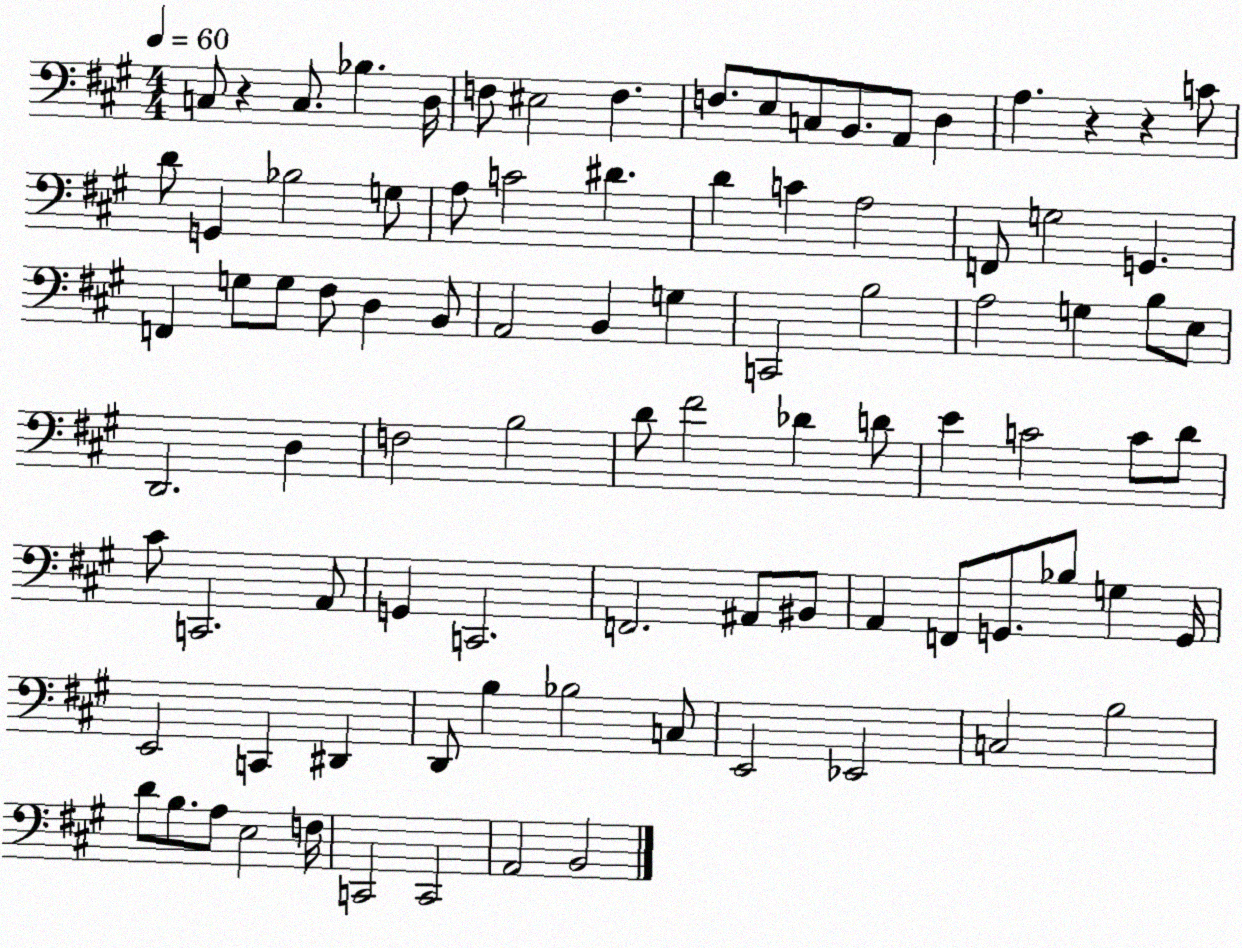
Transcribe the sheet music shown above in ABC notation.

X:1
T:
M:4/4
L:1/8
Q:1/4=60
K:A clef=bass
=C, z2 =C,3/2 _B,3 D,/2 | =F, ^E,4 =F,3 | =F,3/2 E, =C, B,,3/2 A,, D,2 | A,3 z2 z2 =C |
D =G,,2 _B,4 =G, | A, =C4 ^D3 | D2 =C2 A,4 | =F,, =G,4 =G,,3 |
=F,,2 =G, =G, ^F, D,2 B,, | A,,4 B,,2 =G,2 | =C,,4 B,4 | A,4 =G,2 B, E, |
D,,6 D,2 | =F,4 B,4 | D F4 _D2 =D | E2 =C4 =C D |
C =C,,6 A,, | =G,,2 =C,,6 | =F,,6 ^A,, ^B,, | A,,2 =F,, =G,,3/2 _B, =G,2 =G,,/2 |
E,,4 =C,,2 ^D,,2 | D,, B,2 _B,4 =C, | E,,4 _E,,4 | =C,4 B,4 |
D B,3/2 A, E,4 =F,/2 | =C,,4 =C,,4 | A,,4 B,,4 |]